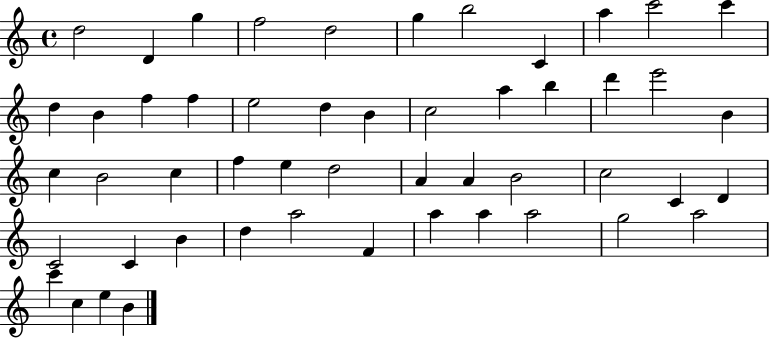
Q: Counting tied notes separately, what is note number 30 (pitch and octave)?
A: D5